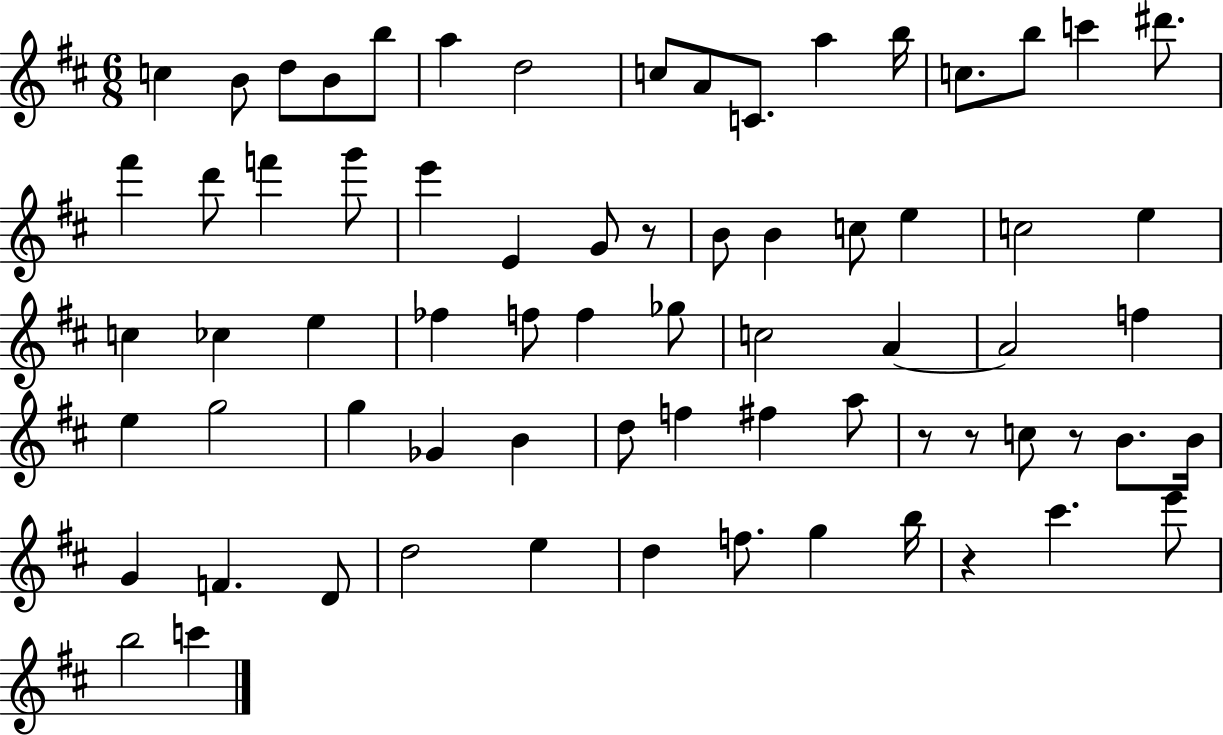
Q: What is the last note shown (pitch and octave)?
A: C6